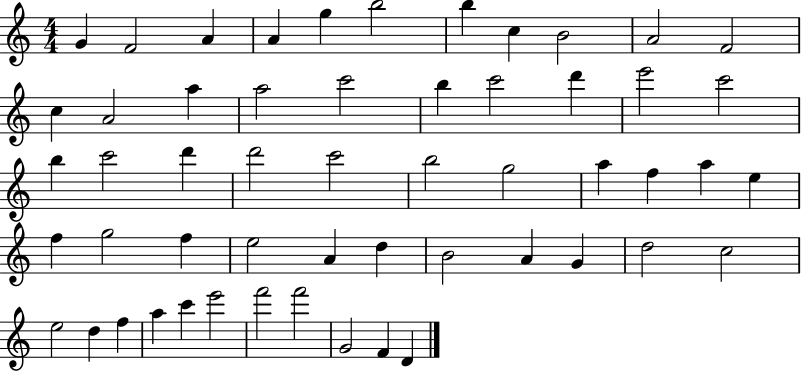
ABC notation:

X:1
T:
M:4/4
L:1/8
K:C
G2 F4 A2 | A2 g2 b4 | b2 c2 B4 | A4 F4 |
c2 A4 a2 | a4 c'4 | b2 c'4 d'2 | e'4 c'4 |
b2 c'4 d'2 | d'4 c'4 | b4 g4 | a2 f2 a2 e2 |
f2 g4 f2 | e4 A2 d2 | B4 A2 G2 | d4 c4 |
e4 d2 f2 | a2 c'2 e'4 | f'4 f'4 | G4 F2 D2 |]